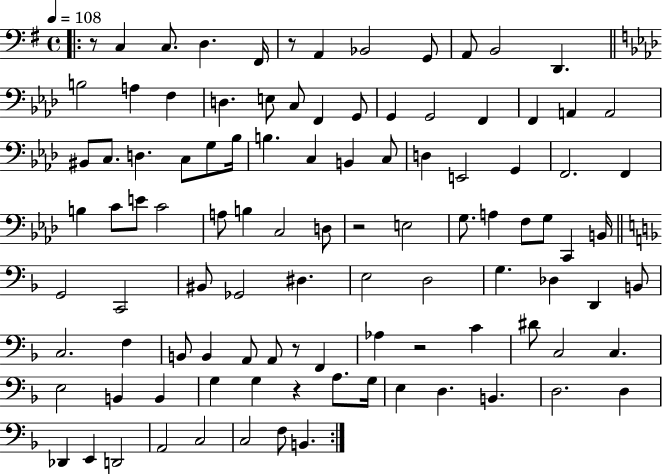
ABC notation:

X:1
T:
M:C
L:1/8
Q:1/4=108
K:G clef=bass
|: z C,2 C,3/2 D,3 F,,/2 | z A,,2 _B,,4 G,, | A,, B,,4 D,,3 ||
K:Ab clef=bass
=B,4 =A,2 F,2 | =D,3 =E, C, F,,2 G,, | G,,2 G,,4 F,,2 | F,,2 =A,,2 =A,,4 |
^B,, C,3/2 =D,3 C, G, _B,/2 | =B,3 C,2 =B,,2 C, | =D,2 =E,,4 G,,2 | F,,6 F,,2 |
=B,2 C =E C4 | =A, =B,2 C,4 =D, | z4 =E,4 | G,3/2 =A,2 F, G, C,,2 =B,,/2 ||
K:Dm clef=bass
G,,4 C,,4 | ^B,, _G,,4 ^D,3 | E,4 D,4 | G,3 _D,2 =D,,2 =B,, |
C,6 F,2 | =B,, =B,,2 A,, A,, z F,,2 | _A,2 z4 C2 | ^D C,4 C,3 |
E,4 =B,,2 =B,,2 | G,2 G,2 z2 A,3/2 G,/2 | E,2 D,3 =B,,3 | D,6 D,2 |
_D,,2 E,,2 =D,,4 | A,,4 C,4 | C,4 F, =B,,3 :|